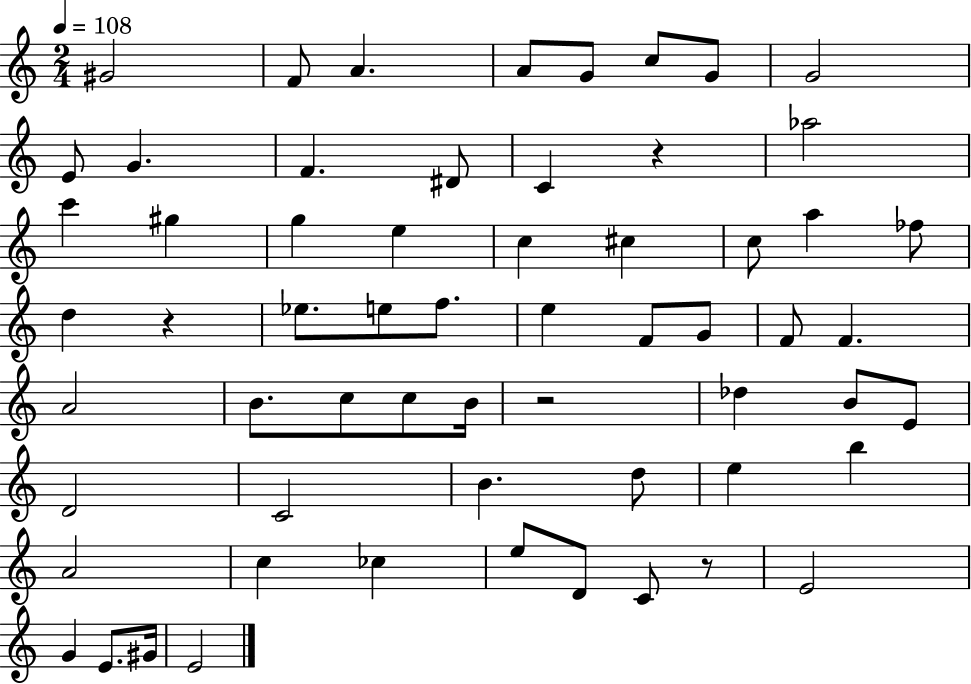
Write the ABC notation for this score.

X:1
T:
M:2/4
L:1/8
Q:1/4=108
K:C
^G4 | F A3 | A G c G | G4 |
E G3 | F3 ^D | C2 z2 | _a4 |
c'2 ^g2 | g2 e2 | c2 ^c2 | c a2 _f |
d2 z2 | _e3/2 =e f3/2 | e2 F G | F F3 |
A4 | B3/2 c c B/2 | z4 | _d2 B E |
D4 | C4 | B3 d | e2 b2 |
A4 | c2 _c2 | e D C z | E4 |
G2 E3/2 ^G/2 | E4 |]